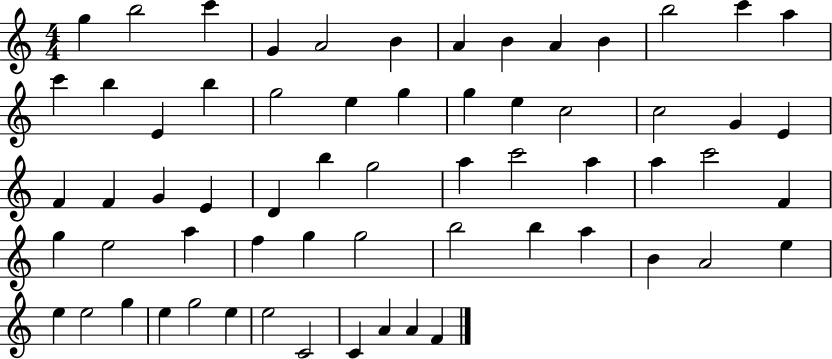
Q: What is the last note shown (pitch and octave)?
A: F4